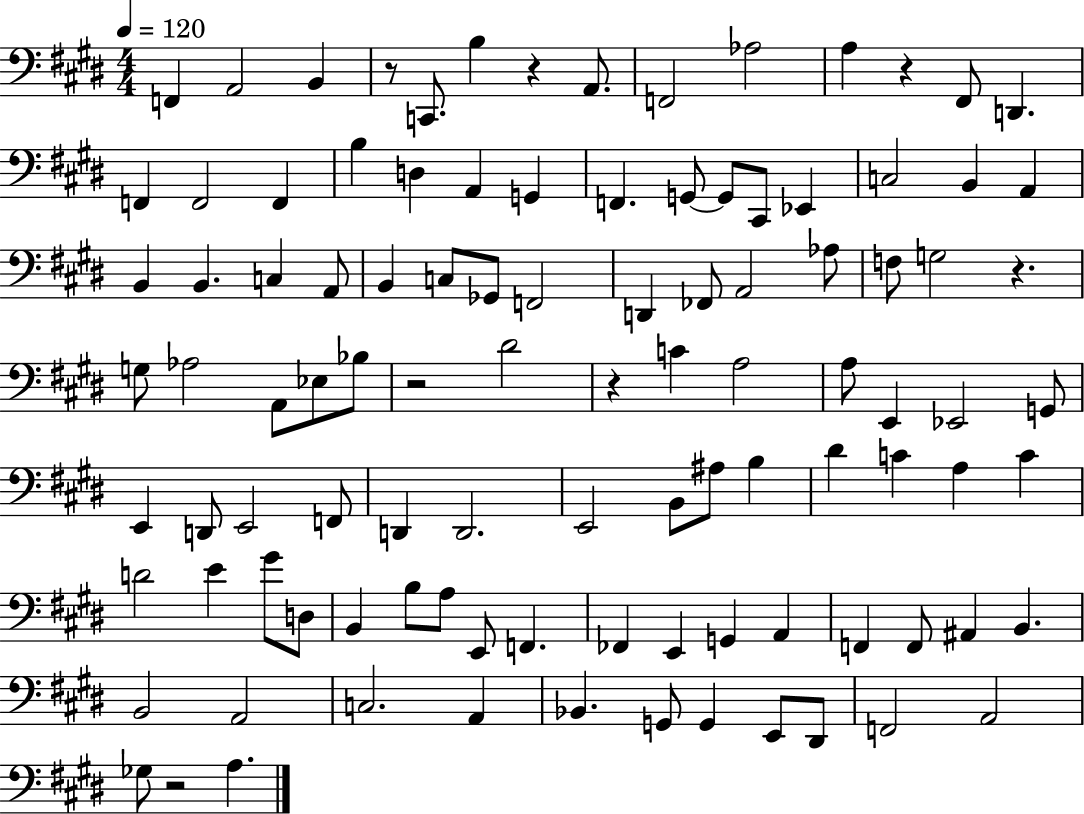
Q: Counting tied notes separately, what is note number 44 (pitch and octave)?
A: Eb3